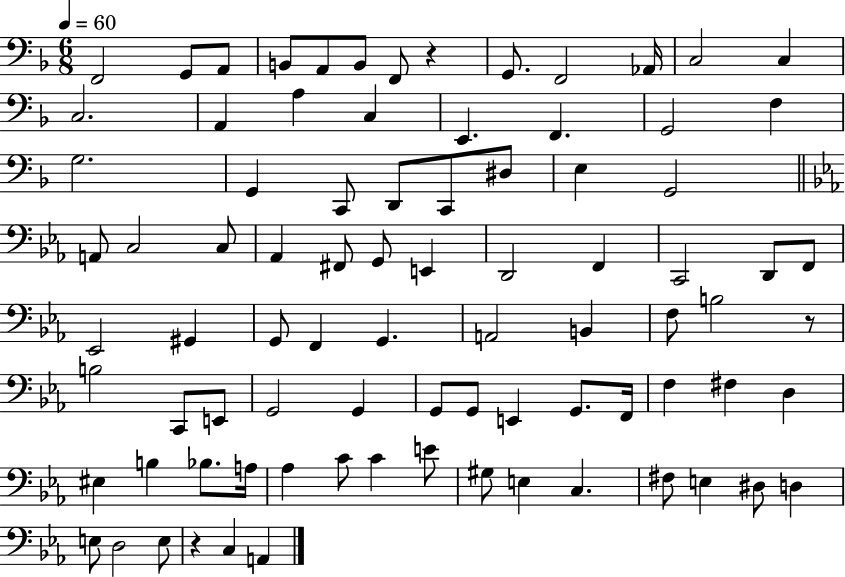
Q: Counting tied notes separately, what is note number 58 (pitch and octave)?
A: G2